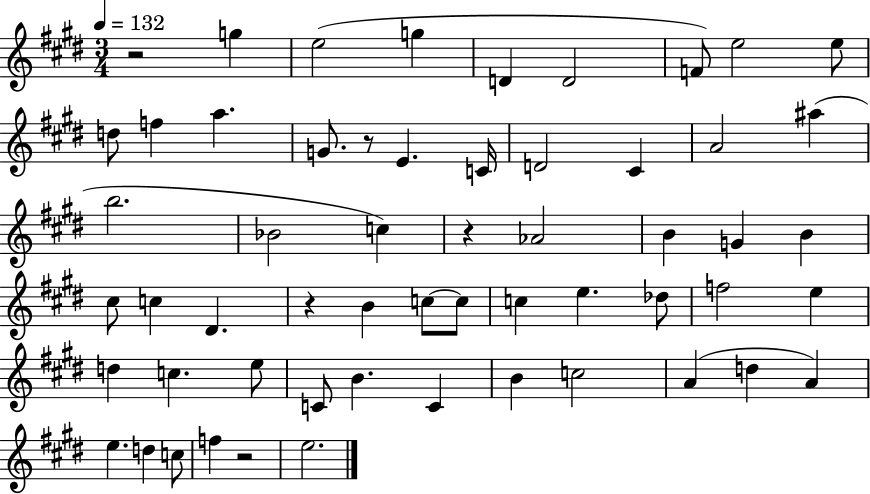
{
  \clef treble
  \numericTimeSignature
  \time 3/4
  \key e \major
  \tempo 4 = 132
  r2 g''4 | e''2( g''4 | d'4 d'2 | f'8) e''2 e''8 | \break d''8 f''4 a''4. | g'8. r8 e'4. c'16 | d'2 cis'4 | a'2 ais''4( | \break b''2. | bes'2 c''4) | r4 aes'2 | b'4 g'4 b'4 | \break cis''8 c''4 dis'4. | r4 b'4 c''8~ c''8 | c''4 e''4. des''8 | f''2 e''4 | \break d''4 c''4. e''8 | c'8 b'4. c'4 | b'4 c''2 | a'4( d''4 a'4) | \break e''4. d''4 c''8 | f''4 r2 | e''2. | \bar "|."
}